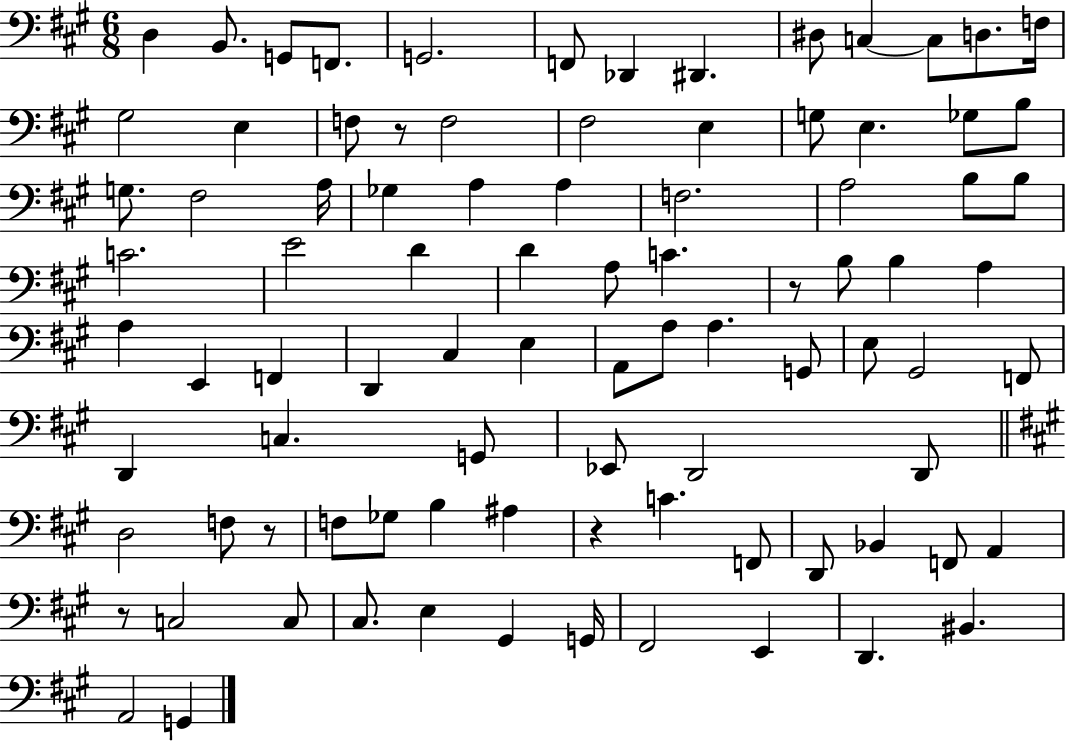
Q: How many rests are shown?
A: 5